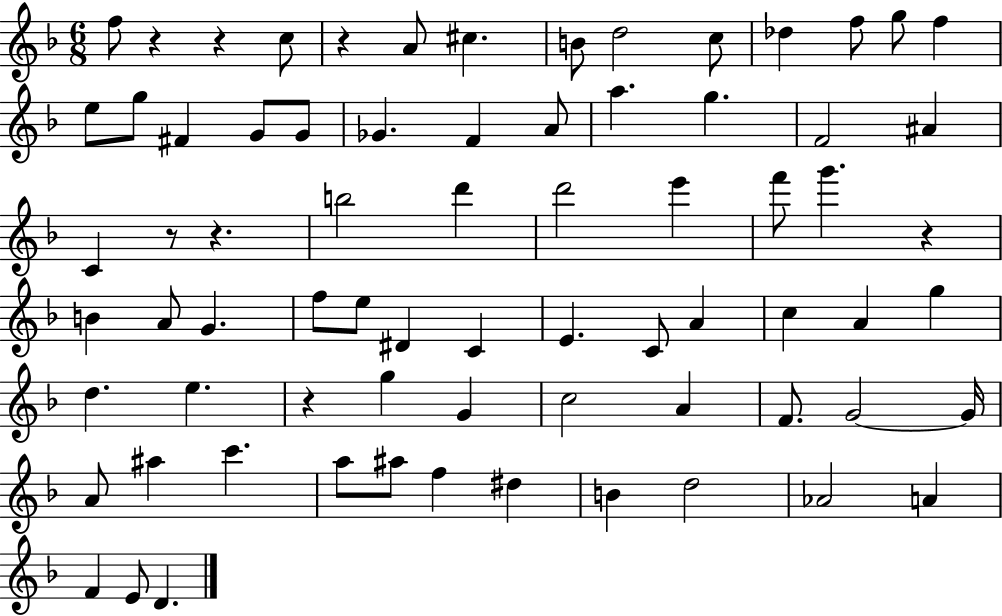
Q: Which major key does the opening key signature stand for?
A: F major